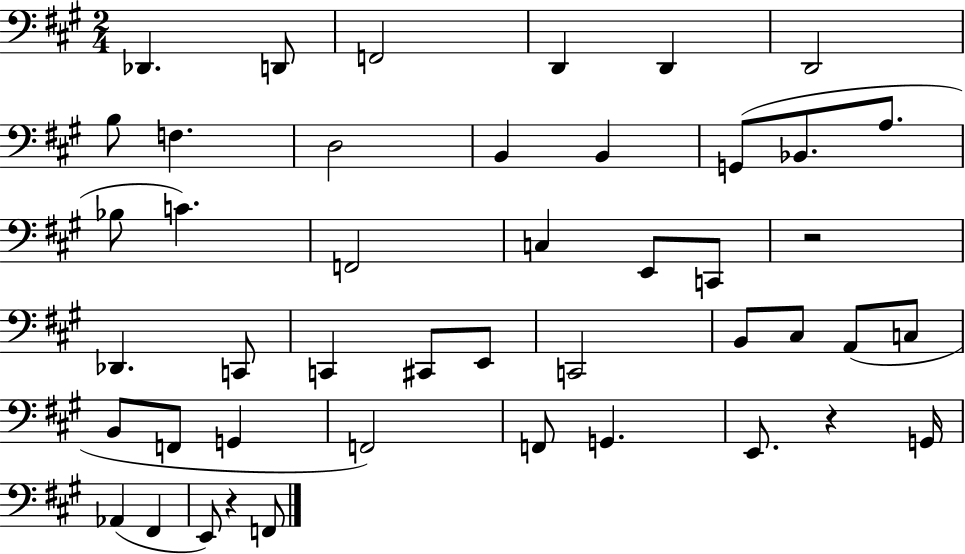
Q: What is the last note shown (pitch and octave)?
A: F2